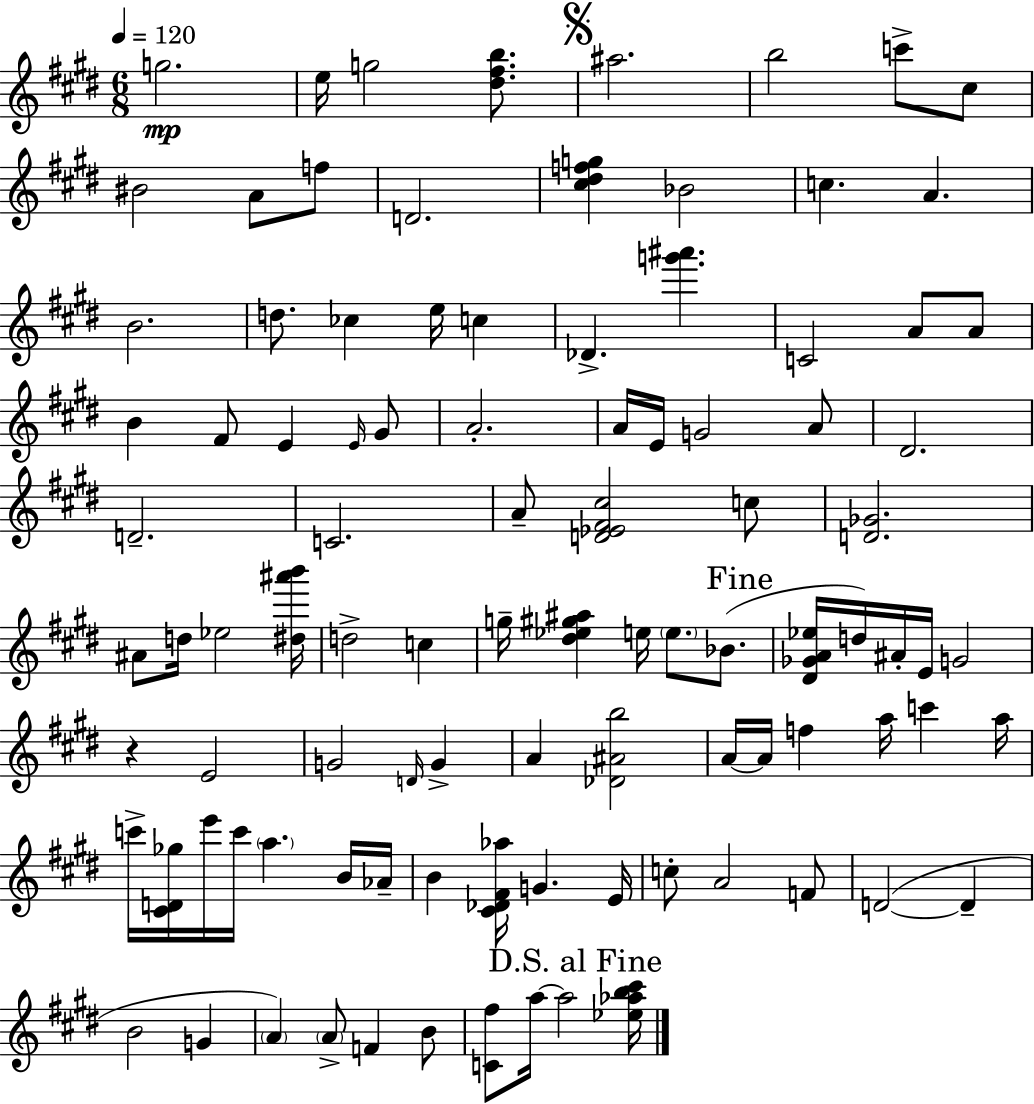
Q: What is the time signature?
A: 6/8